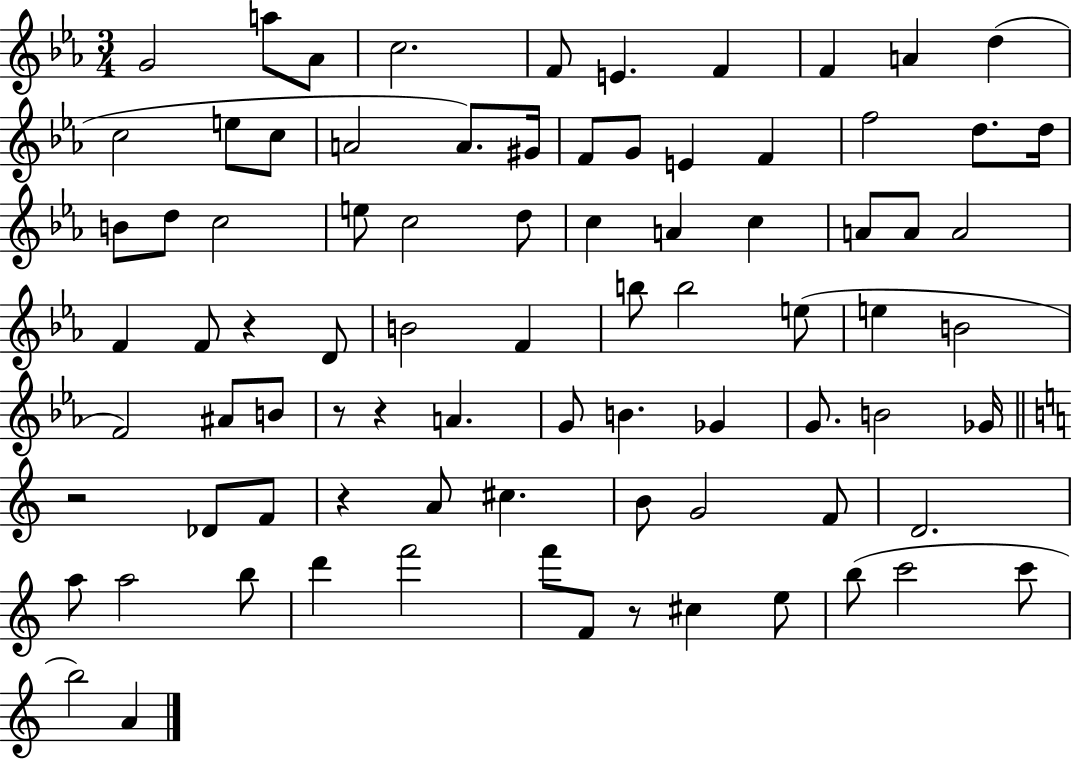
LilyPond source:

{
  \clef treble
  \numericTimeSignature
  \time 3/4
  \key ees \major
  g'2 a''8 aes'8 | c''2. | f'8 e'4. f'4 | f'4 a'4 d''4( | \break c''2 e''8 c''8 | a'2 a'8.) gis'16 | f'8 g'8 e'4 f'4 | f''2 d''8. d''16 | \break b'8 d''8 c''2 | e''8 c''2 d''8 | c''4 a'4 c''4 | a'8 a'8 a'2 | \break f'4 f'8 r4 d'8 | b'2 f'4 | b''8 b''2 e''8( | e''4 b'2 | \break f'2) ais'8 b'8 | r8 r4 a'4. | g'8 b'4. ges'4 | g'8. b'2 ges'16 | \break \bar "||" \break \key a \minor r2 des'8 f'8 | r4 a'8 cis''4. | b'8 g'2 f'8 | d'2. | \break a''8 a''2 b''8 | d'''4 f'''2 | f'''8 f'8 r8 cis''4 e''8 | b''8( c'''2 c'''8 | \break b''2) a'4 | \bar "|."
}